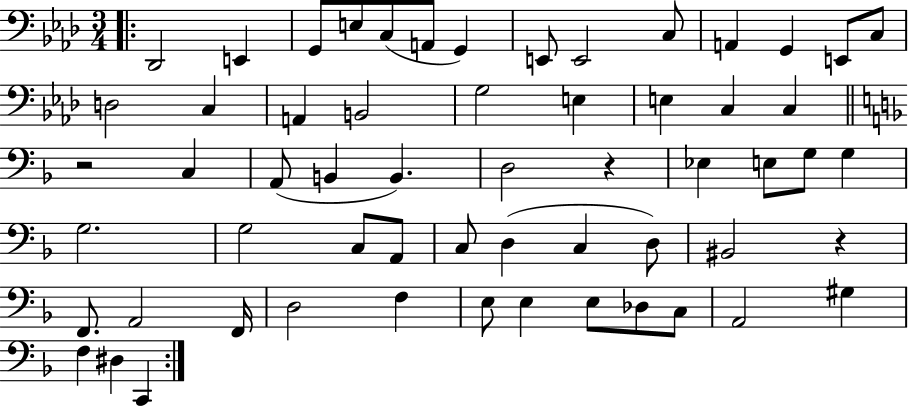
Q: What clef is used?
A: bass